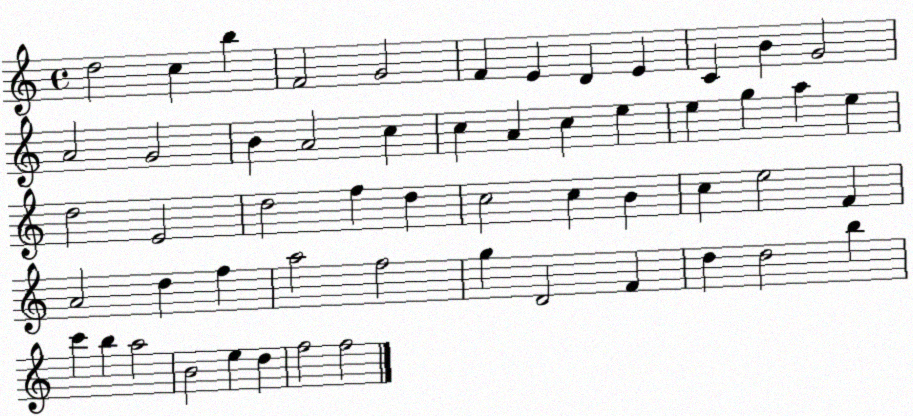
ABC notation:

X:1
T:
M:C
L:1/8
K:C
d4 c2 b2 | F4 G4 | F2 E2 D2 E2 | C2 B2 G4 |
A4 G4 | B2 A4 c2 | c2 A2 c2 e2 | e2 g2 a2 e2 |
d4 E4 | d4 f2 d2 | c4 c2 B2 | c2 e4 F2 |
A4 d2 f2 | a4 f4 | g2 D4 F2 | d2 d4 b2 |
c'2 b2 a4 | B4 e2 d2 | f4 f4 |]